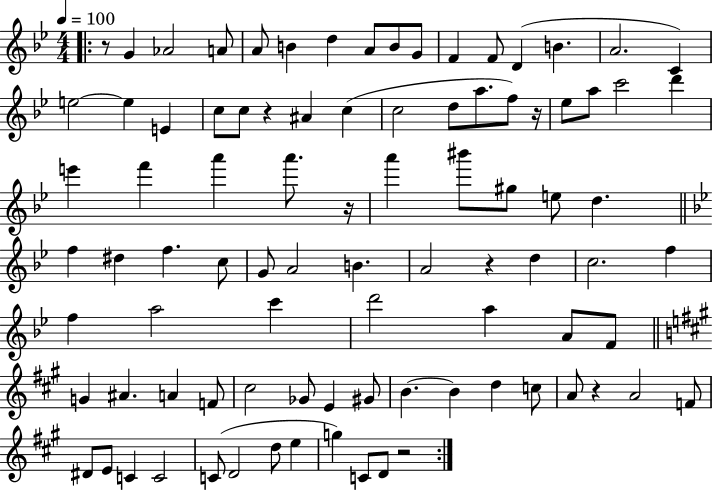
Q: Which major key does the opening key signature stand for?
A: Bb major